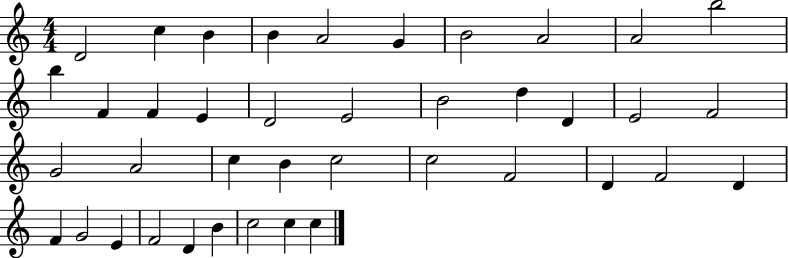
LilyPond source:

{
  \clef treble
  \numericTimeSignature
  \time 4/4
  \key c \major
  d'2 c''4 b'4 | b'4 a'2 g'4 | b'2 a'2 | a'2 b''2 | \break b''4 f'4 f'4 e'4 | d'2 e'2 | b'2 d''4 d'4 | e'2 f'2 | \break g'2 a'2 | c''4 b'4 c''2 | c''2 f'2 | d'4 f'2 d'4 | \break f'4 g'2 e'4 | f'2 d'4 b'4 | c''2 c''4 c''4 | \bar "|."
}